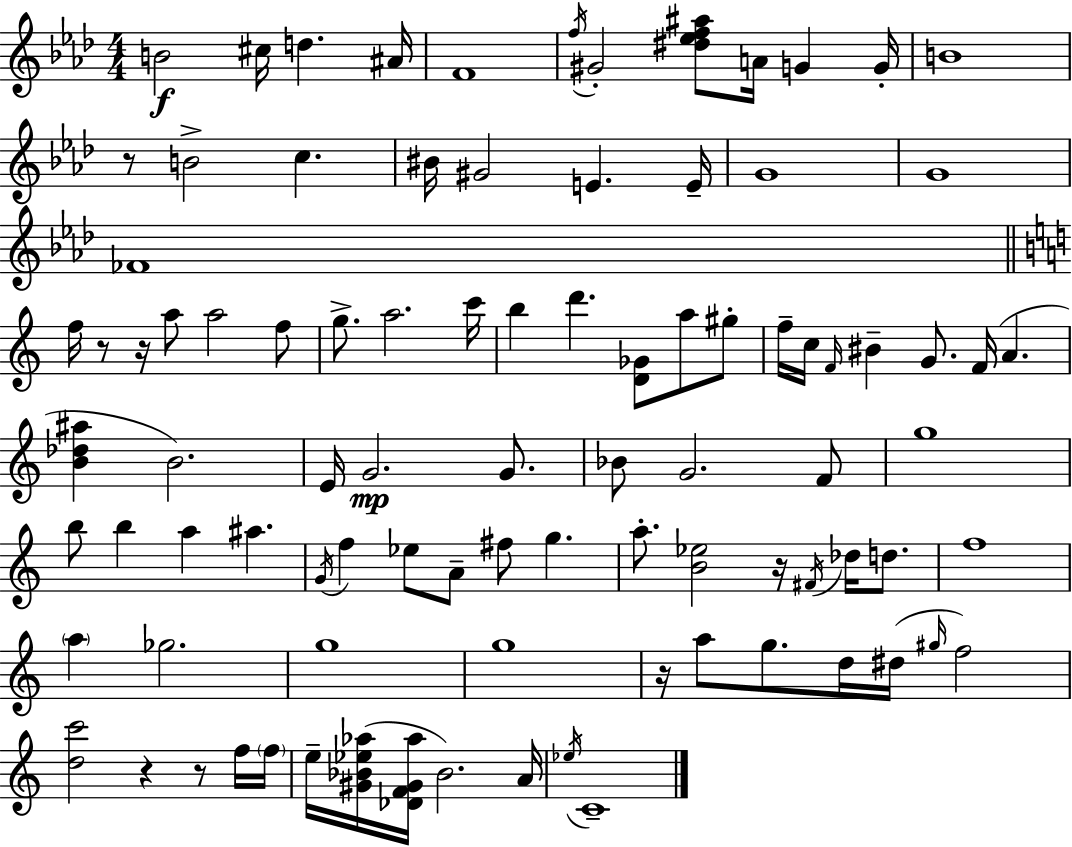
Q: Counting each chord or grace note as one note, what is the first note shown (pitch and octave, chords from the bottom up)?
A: B4